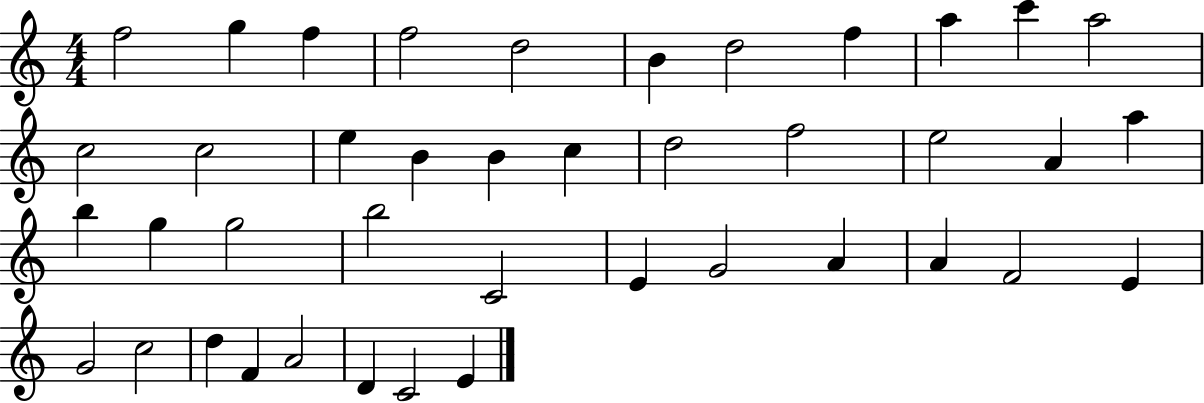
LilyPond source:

{
  \clef treble
  \numericTimeSignature
  \time 4/4
  \key c \major
  f''2 g''4 f''4 | f''2 d''2 | b'4 d''2 f''4 | a''4 c'''4 a''2 | \break c''2 c''2 | e''4 b'4 b'4 c''4 | d''2 f''2 | e''2 a'4 a''4 | \break b''4 g''4 g''2 | b''2 c'2 | e'4 g'2 a'4 | a'4 f'2 e'4 | \break g'2 c''2 | d''4 f'4 a'2 | d'4 c'2 e'4 | \bar "|."
}